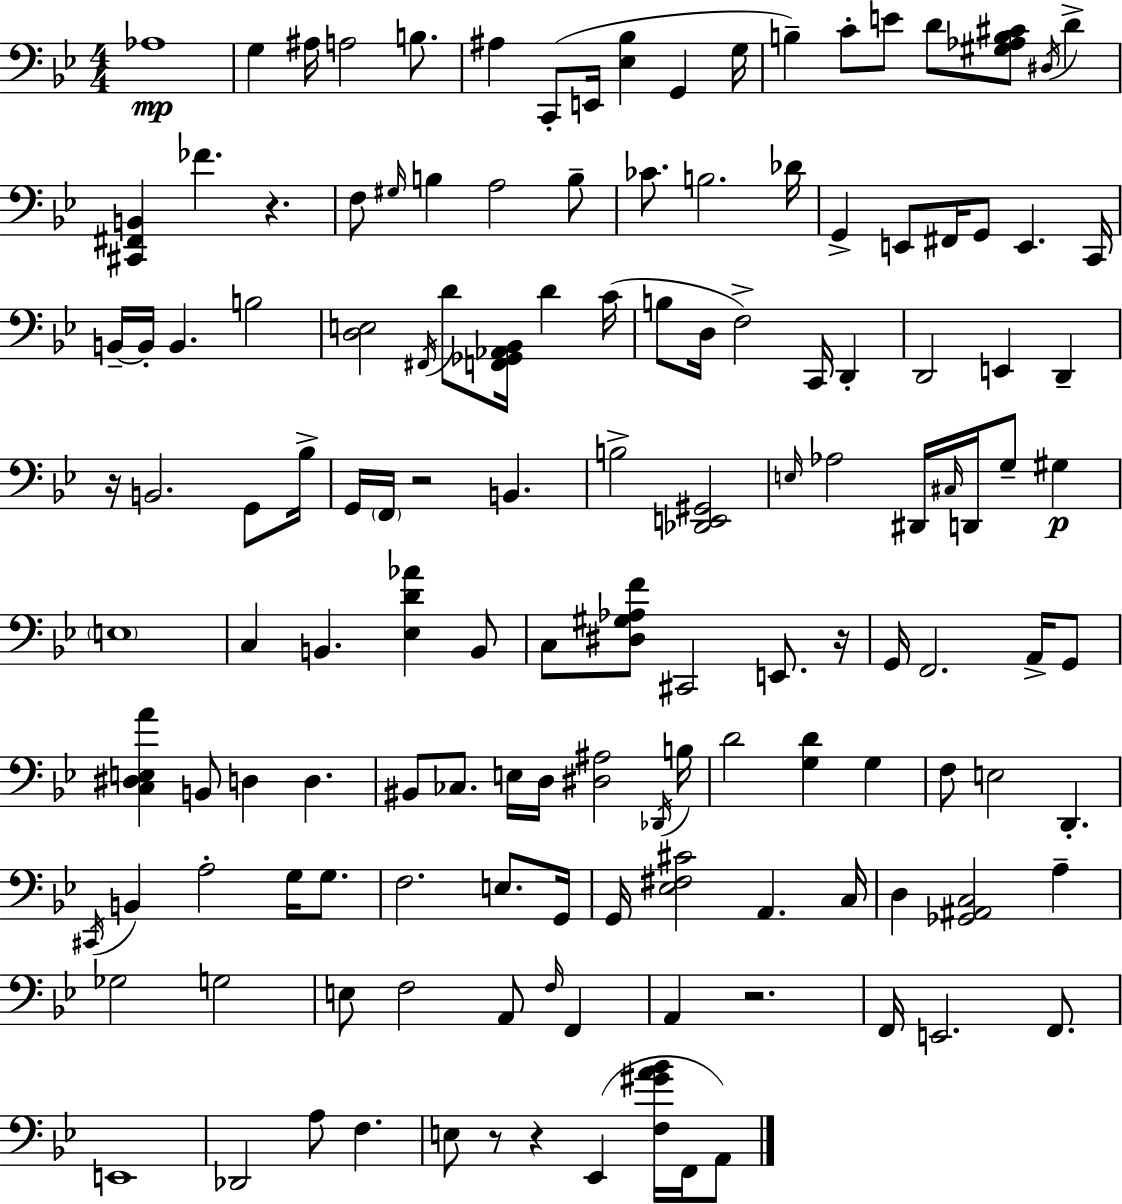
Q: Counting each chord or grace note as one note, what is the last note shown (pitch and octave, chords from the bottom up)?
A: A2